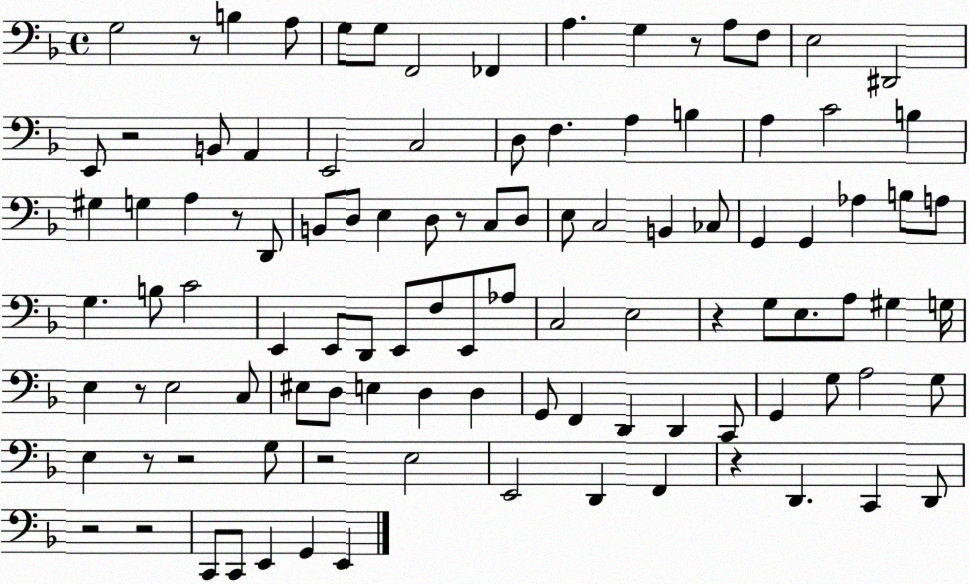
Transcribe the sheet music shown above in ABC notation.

X:1
T:
M:C
L:1/8
K:F clef=bass
G,4 z =B,2 A, | G, G, F,,4 _F,,2 | A,3 G,2 z A, F, | E,4 ^D,,4 |
E,, z4 =B,, A,,2 | E,,4 C,4 | D, F,3 A,2 =B,2 | A,2 C4 =B,2 |
^G,2 =G,2 A,2 z D,, | =B,, D, E,2 D, z C, D, | E, C,4 =B,,2 _C, | G,,2 G,,2 _A,2 =B, =A, |
G,3 =B, C4 | E,,2 E,, D,, E,, F, E,, _A, | C,4 E,4 | z2 G, E,3/2 A, ^G,2 =G,/2 |
E,2 z E,4 C, | ^E, D, =E,2 D,2 D,2 | G,, F,,2 D,,2 D,,2 C,, | G,,2 G, A,4 G, |
E,2 z z4 G, | z4 E,4 | E,,4 D,,2 F,,2 | z2 D,,3 C,,2 D,, |
z4 z4 | C,, C,, E,,2 G,,2 E,,2 |]